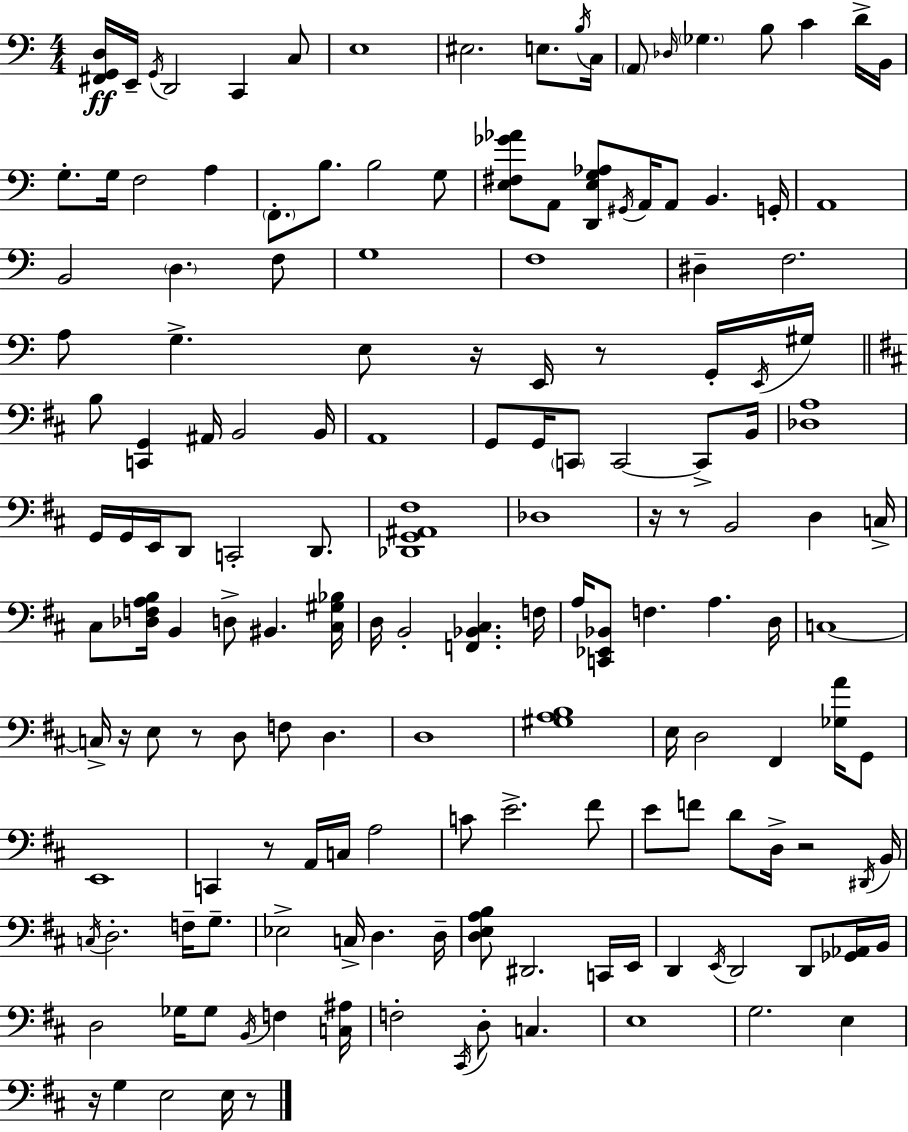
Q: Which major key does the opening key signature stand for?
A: C major